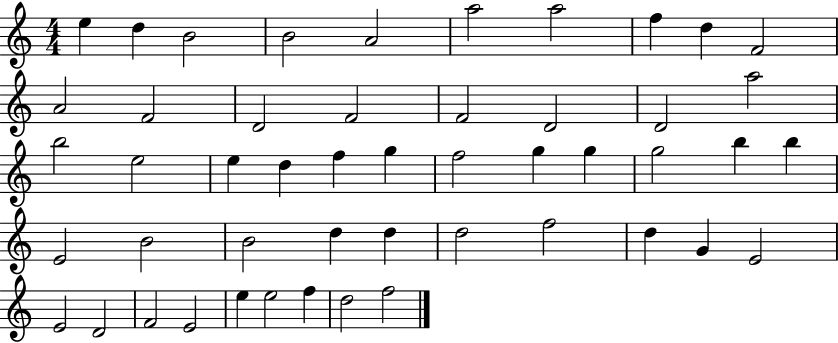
E5/q D5/q B4/h B4/h A4/h A5/h A5/h F5/q D5/q F4/h A4/h F4/h D4/h F4/h F4/h D4/h D4/h A5/h B5/h E5/h E5/q D5/q F5/q G5/q F5/h G5/q G5/q G5/h B5/q B5/q E4/h B4/h B4/h D5/q D5/q D5/h F5/h D5/q G4/q E4/h E4/h D4/h F4/h E4/h E5/q E5/h F5/q D5/h F5/h